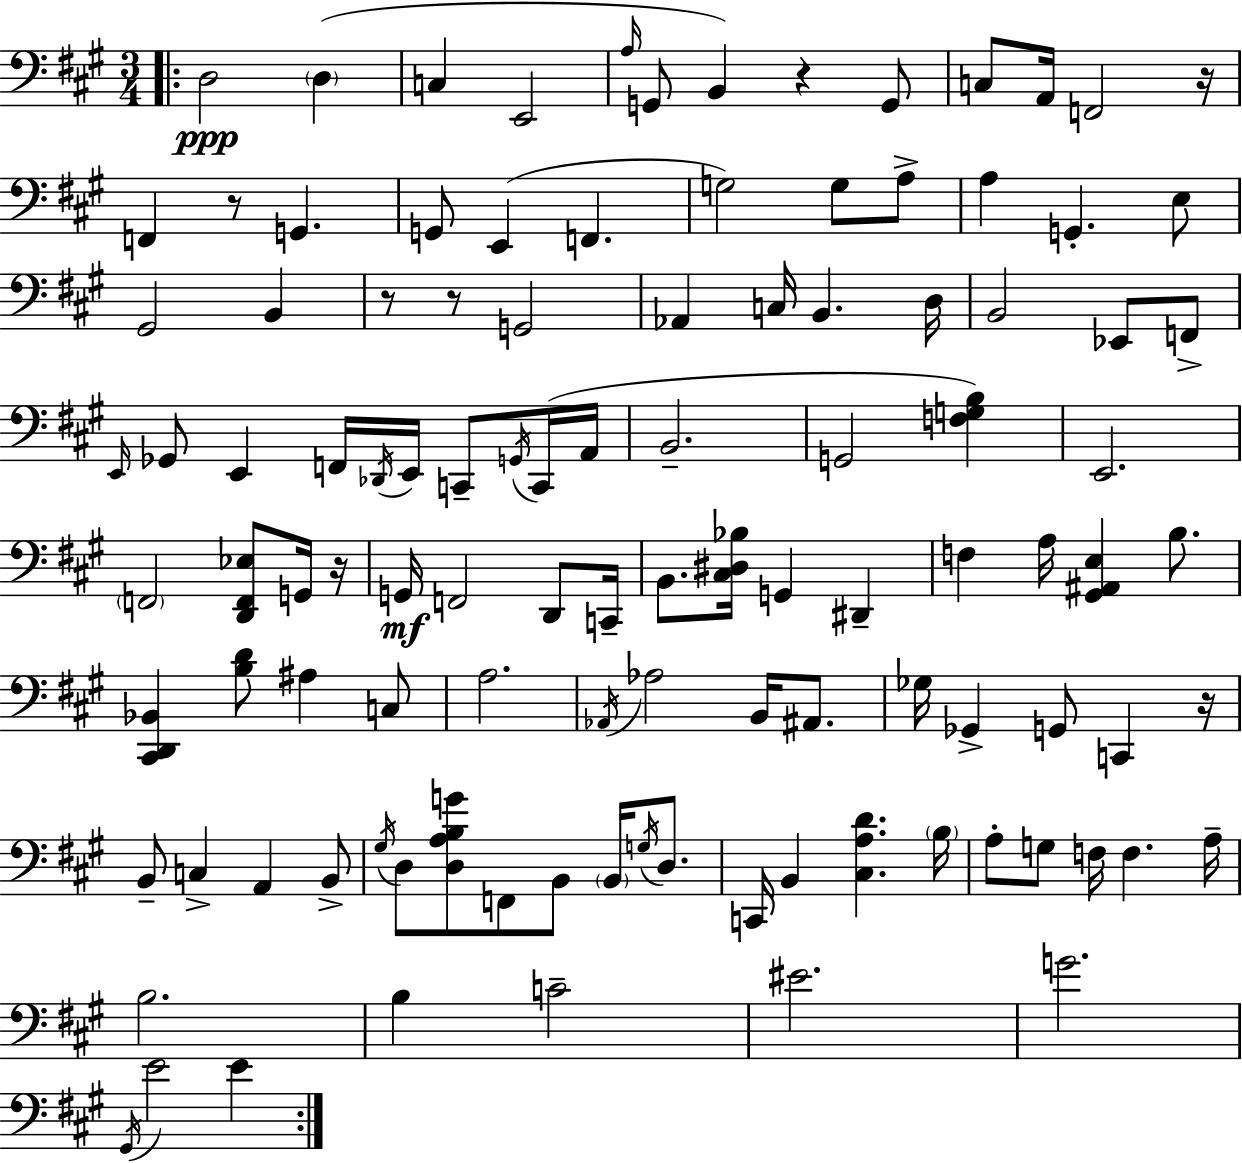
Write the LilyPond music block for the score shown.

{
  \clef bass
  \numericTimeSignature
  \time 3/4
  \key a \major
  \repeat volta 2 { \bar ".|:" d2\ppp \parenthesize d4( | c4 e,2 | \grace { a16 } g,8 b,4) r4 g,8 | c8 a,16 f,2 r16 | \break f,4 r8 g,4. | g,8 e,4( f,4. | g2) g8 a8-> | a4 g,4.-. e8 | \break gis,2 b,4 | r8 r8 g,2 | aes,4 c16 b,4. d16 | b,2 ees,8 f,8-> | \break \grace { e,16 } ges,8 e,4 f,16 \acciaccatura { des,16 } e,16 c,8-- \acciaccatura { g,16 }( c,16 a,16 | b,2.-- | g,2 <f g b>4) | e,2. | \break \parenthesize f,2 <d, f, ees>8 g,16 r16 | g,16\mf f,2 d,8 c,16-- | b,8. <cis dis bes>16 g,4 dis,4-- | f4 a16 <gis, ais, e>4 b8. | \break <cis, d, bes,>4 <b d'>8 ais4 c8 | a2. | \acciaccatura { aes,16 } aes2 b,16 ais,8. | ges16 ges,4-> g,8 c,4 r16 | \break b,8-- c4-> a,4 b,8-> | \acciaccatura { gis16 } d8 <d a b g'>8 f,8 b,8 \parenthesize b,16 \acciaccatura { g16 } d8. | c,16 b,4 <cis a d'>4. \parenthesize b16 | a8-. g8 f16 f4. a16-- | \break b2. | b4 c'2-- | eis'2. | g'2. | \break \acciaccatura { gis,16 } e'2 e'4 | }
}